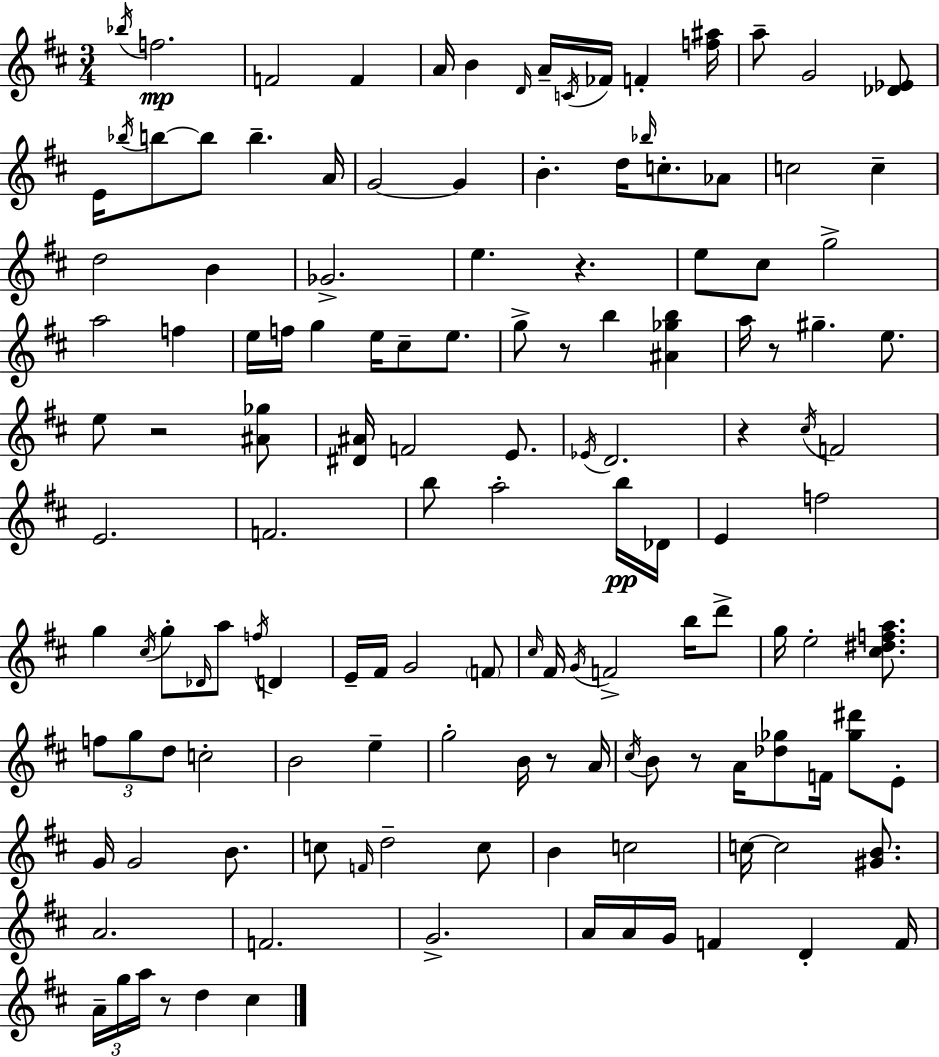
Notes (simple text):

{Bb5/s} F5/h. F4/h F4/q A4/s B4/q {D4/s} A4/s {C4/s} Fb4/s F4/q [F5,A#5]/s A5/e G4/h [Db4,Eb4]/e E4/s {Bb5/s} B5/e B5/e B5/q. A4/s G4/h G4/q B4/q. D5/s {Bb5/s} C5/e. Ab4/e C5/h C5/q D5/h B4/q Gb4/h. E5/q. R/q. E5/e C#5/e G5/h A5/h F5/q E5/s F5/s G5/q E5/s C#5/e E5/e. G5/e R/e B5/q [A#4,Gb5,B5]/q A5/s R/e G#5/q. E5/e. E5/e R/h [A#4,Gb5]/e [D#4,A#4]/s F4/h E4/e. {Eb4/s} D4/h. R/q {C#5/s} F4/h E4/h. F4/h. B5/e A5/h B5/s Db4/s E4/q F5/h G5/q {C#5/s} G5/e {Db4/s} A5/e {F5/s} D4/q E4/s F#4/s G4/h F4/e {C#5/s} F#4/s {G4/s} F4/h B5/s D6/e G5/s E5/h [C#5,D#5,F5,A5]/e. 3(F5/e G5/e D5/e) C5/h B4/h E5/q G5/h B4/s R/e A4/s {C#5/s} B4/e R/e A4/s [Db5,Gb5]/e F4/s [Gb5,D#6]/e E4/e G4/s G4/h B4/e. C5/e {F4/s} D5/h C5/e B4/q C5/h C5/s C5/h [G#4,B4]/e. A4/h. F4/h. G4/h. A4/s A4/s G4/s F4/q D4/q F4/s 3(A4/s G5/s A5/s) R/e D5/q C#5/q